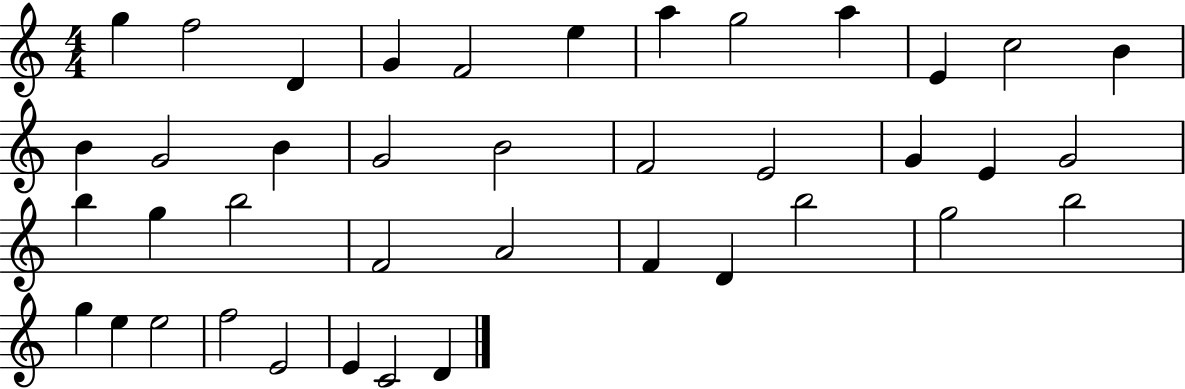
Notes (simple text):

G5/q F5/h D4/q G4/q F4/h E5/q A5/q G5/h A5/q E4/q C5/h B4/q B4/q G4/h B4/q G4/h B4/h F4/h E4/h G4/q E4/q G4/h B5/q G5/q B5/h F4/h A4/h F4/q D4/q B5/h G5/h B5/h G5/q E5/q E5/h F5/h E4/h E4/q C4/h D4/q